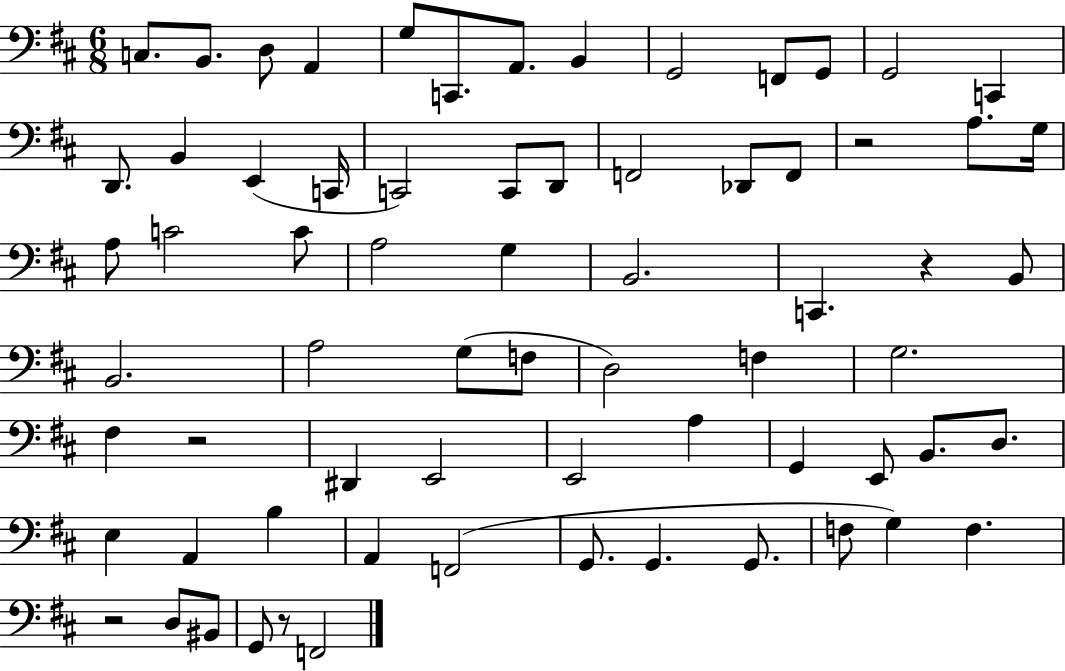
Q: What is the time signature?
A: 6/8